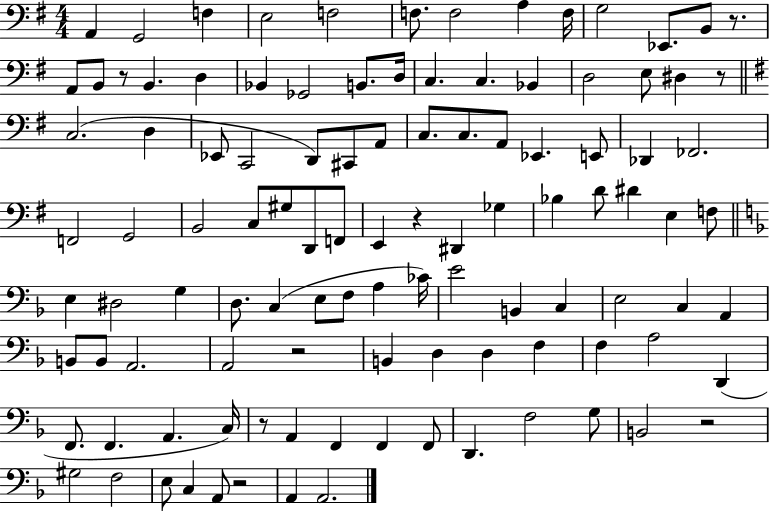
{
  \clef bass
  \numericTimeSignature
  \time 4/4
  \key g \major
  a,4 g,2 f4 | e2 f2 | f8. f2 a4 f16 | g2 ees,8. b,8 r8. | \break a,8 b,8 r8 b,4. d4 | bes,4 ges,2 b,8. d16 | c4. c4. bes,4 | d2 e8 dis4 r8 | \break \bar "||" \break \key g \major c2.( d4 | ees,8 c,2 d,8) cis,8 a,8 | c8. c8. a,8 ees,4. e,8 | des,4 fes,2. | \break f,2 g,2 | b,2 c8 gis8 d,8 f,8 | e,4 r4 dis,4 ges4 | bes4 d'8 dis'4 e4 f8 | \break \bar "||" \break \key f \major e4 dis2 g4 | d8. c4( e8 f8 a4 ces'16) | e'2 b,4 c4 | e2 c4 a,4 | \break b,8 b,8 a,2. | a,2 r2 | b,4 d4 d4 f4 | f4 a2 d,4( | \break f,8. f,4. a,4. c16) | r8 a,4 f,4 f,4 f,8 | d,4. f2 g8 | b,2 r2 | \break gis2 f2 | e8 c4 a,8 r2 | a,4 a,2. | \bar "|."
}